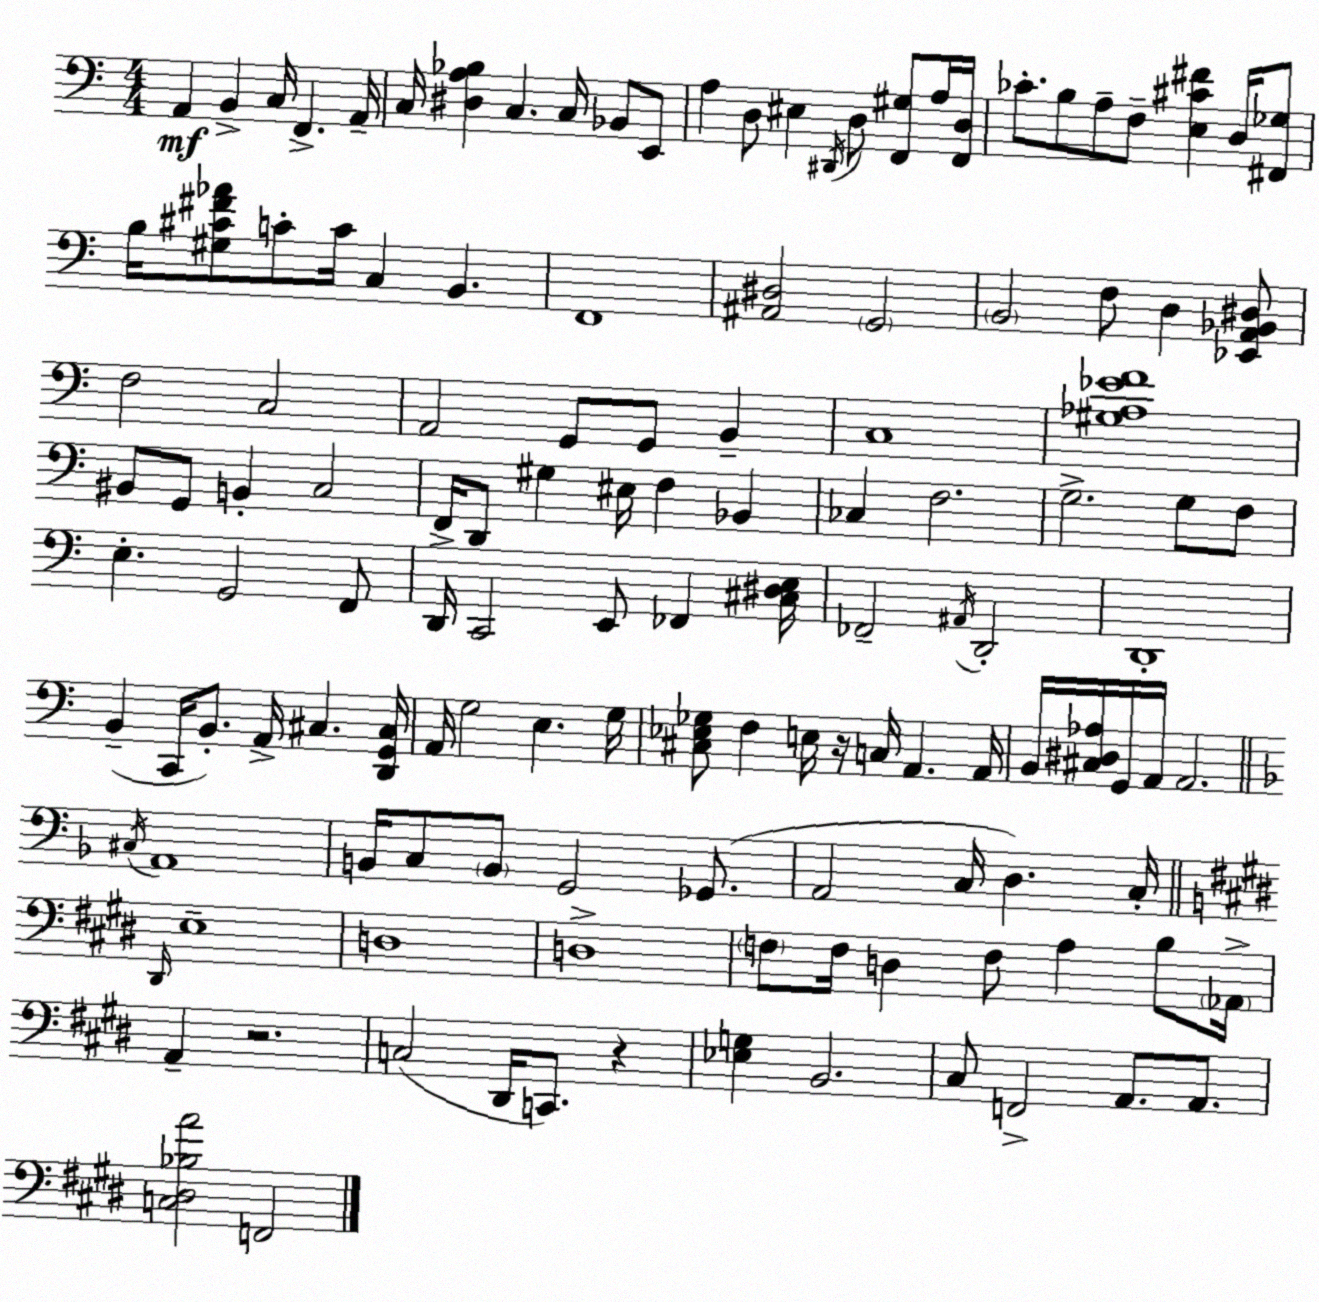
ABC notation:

X:1
T:
M:4/4
L:1/8
K:C clef=bass
!mf!A,,2 !accent!B,,2 C,/2 !accent!F,,3 !tenuto!A,,/2 | C,/2 [^D,A,_B,]2 C,3 C,/2 _B,, E,, | A,2 D, ^E,2 {/^D,,/2} =D, [F,,^G,] A,/2 [F,,=D,]/2 | ._C3/2 B, !tenuto!A, !tenuto!F, [E,^C^F]2 D,/2 [^F,,_G,] |
B,/2 [^G,^C^F_A] .=C =C/2 =C,2 B,,3 | F,,8 | [^A,,^D,]4 G,,4 | B,,4 F, D,2 [_E,,A,,_B,,^D,] |
F,4 C,4 | A,,4 G,, G,, !tenuto!B,,2 | C,8 | [^G,_A,_EF]8 |
^B,, G,, .=B,,2 C,4 | !accent!F,,/2 D,, ^G,2 ^E,/2 F,2 _B,,2 | _C,2 F,6 | !accent!G,6 G, F, |
.E,3 G,,4 F,, | D,,/2 C,,4 E,, _F,,2 [^C,^D,E,]/2 | !tenuto!_F,,4 {/^A,,/2} .D,,4 | .D,,8 |
(!tenuto!B,,2 C,,/2 .B,,3/2) !accent!A,,/2 ^C,3 [D,,G,,^C,]/2 | A,,/2 G,4 E,3 G,/2 | [^C,_E,_G,] F,2 =E,/2 z/2 =C,/2 A,,3 A,,/2 | B,,/2 [^C,^D,_A,]/2 G,,/2 =A,,/2 =A,,6 ||
K:F clef=bass
{/^C,/2} A,,8 | =B,,/2 C, =B,, G,,4 (_G,,3/2 | A,,4 C,/2 D,3) .C,/2 ||
K:E clef=bass
{D,,/2} !tenuto!E,8 | =D,8 | !accent!=D,8 | =F, =F,/2 =D,2 =F, A,2 B, !accent!_A,,/2 |
!tenuto!A,,2 z6 | (=C,4 D,,/2 =C,,3/2) z2 | [_E,=G,]2 B,,6 | C, !accent!=F,,4 A,,3/2 A,,3/2 |
[=C,D,_B,A]4 =F,,4 |]